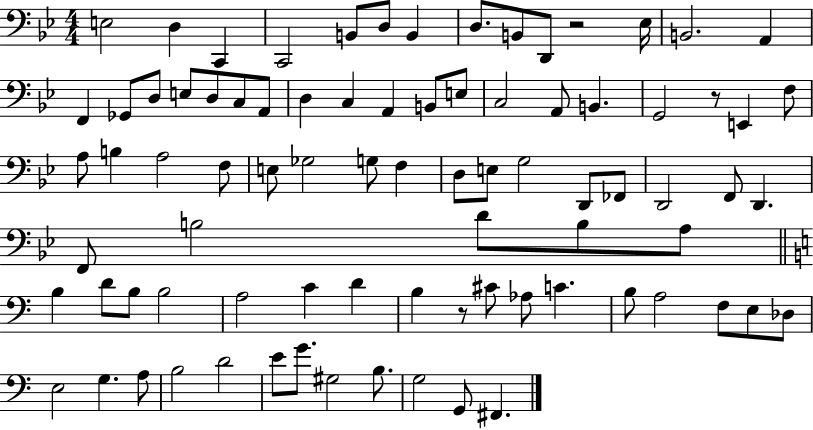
E3/h D3/q C2/q C2/h B2/e D3/e B2/q D3/e. B2/e D2/e R/h Eb3/s B2/h. A2/q F2/q Gb2/e D3/e E3/e D3/e C3/e A2/e D3/q C3/q A2/q B2/e E3/e C3/h A2/e B2/q. G2/h R/e E2/q F3/e A3/e B3/q A3/h F3/e E3/e Gb3/h G3/e F3/q D3/e E3/e G3/h D2/e Fb2/e D2/h F2/e D2/q. F2/e B3/h D4/e B3/e A3/e B3/q D4/e B3/e B3/h A3/h C4/q D4/q B3/q R/e C#4/e Ab3/e C4/q. B3/e A3/h F3/e E3/e Db3/e E3/h G3/q. A3/e B3/h D4/h E4/e G4/e. G#3/h B3/e. G3/h G2/e F#2/q.